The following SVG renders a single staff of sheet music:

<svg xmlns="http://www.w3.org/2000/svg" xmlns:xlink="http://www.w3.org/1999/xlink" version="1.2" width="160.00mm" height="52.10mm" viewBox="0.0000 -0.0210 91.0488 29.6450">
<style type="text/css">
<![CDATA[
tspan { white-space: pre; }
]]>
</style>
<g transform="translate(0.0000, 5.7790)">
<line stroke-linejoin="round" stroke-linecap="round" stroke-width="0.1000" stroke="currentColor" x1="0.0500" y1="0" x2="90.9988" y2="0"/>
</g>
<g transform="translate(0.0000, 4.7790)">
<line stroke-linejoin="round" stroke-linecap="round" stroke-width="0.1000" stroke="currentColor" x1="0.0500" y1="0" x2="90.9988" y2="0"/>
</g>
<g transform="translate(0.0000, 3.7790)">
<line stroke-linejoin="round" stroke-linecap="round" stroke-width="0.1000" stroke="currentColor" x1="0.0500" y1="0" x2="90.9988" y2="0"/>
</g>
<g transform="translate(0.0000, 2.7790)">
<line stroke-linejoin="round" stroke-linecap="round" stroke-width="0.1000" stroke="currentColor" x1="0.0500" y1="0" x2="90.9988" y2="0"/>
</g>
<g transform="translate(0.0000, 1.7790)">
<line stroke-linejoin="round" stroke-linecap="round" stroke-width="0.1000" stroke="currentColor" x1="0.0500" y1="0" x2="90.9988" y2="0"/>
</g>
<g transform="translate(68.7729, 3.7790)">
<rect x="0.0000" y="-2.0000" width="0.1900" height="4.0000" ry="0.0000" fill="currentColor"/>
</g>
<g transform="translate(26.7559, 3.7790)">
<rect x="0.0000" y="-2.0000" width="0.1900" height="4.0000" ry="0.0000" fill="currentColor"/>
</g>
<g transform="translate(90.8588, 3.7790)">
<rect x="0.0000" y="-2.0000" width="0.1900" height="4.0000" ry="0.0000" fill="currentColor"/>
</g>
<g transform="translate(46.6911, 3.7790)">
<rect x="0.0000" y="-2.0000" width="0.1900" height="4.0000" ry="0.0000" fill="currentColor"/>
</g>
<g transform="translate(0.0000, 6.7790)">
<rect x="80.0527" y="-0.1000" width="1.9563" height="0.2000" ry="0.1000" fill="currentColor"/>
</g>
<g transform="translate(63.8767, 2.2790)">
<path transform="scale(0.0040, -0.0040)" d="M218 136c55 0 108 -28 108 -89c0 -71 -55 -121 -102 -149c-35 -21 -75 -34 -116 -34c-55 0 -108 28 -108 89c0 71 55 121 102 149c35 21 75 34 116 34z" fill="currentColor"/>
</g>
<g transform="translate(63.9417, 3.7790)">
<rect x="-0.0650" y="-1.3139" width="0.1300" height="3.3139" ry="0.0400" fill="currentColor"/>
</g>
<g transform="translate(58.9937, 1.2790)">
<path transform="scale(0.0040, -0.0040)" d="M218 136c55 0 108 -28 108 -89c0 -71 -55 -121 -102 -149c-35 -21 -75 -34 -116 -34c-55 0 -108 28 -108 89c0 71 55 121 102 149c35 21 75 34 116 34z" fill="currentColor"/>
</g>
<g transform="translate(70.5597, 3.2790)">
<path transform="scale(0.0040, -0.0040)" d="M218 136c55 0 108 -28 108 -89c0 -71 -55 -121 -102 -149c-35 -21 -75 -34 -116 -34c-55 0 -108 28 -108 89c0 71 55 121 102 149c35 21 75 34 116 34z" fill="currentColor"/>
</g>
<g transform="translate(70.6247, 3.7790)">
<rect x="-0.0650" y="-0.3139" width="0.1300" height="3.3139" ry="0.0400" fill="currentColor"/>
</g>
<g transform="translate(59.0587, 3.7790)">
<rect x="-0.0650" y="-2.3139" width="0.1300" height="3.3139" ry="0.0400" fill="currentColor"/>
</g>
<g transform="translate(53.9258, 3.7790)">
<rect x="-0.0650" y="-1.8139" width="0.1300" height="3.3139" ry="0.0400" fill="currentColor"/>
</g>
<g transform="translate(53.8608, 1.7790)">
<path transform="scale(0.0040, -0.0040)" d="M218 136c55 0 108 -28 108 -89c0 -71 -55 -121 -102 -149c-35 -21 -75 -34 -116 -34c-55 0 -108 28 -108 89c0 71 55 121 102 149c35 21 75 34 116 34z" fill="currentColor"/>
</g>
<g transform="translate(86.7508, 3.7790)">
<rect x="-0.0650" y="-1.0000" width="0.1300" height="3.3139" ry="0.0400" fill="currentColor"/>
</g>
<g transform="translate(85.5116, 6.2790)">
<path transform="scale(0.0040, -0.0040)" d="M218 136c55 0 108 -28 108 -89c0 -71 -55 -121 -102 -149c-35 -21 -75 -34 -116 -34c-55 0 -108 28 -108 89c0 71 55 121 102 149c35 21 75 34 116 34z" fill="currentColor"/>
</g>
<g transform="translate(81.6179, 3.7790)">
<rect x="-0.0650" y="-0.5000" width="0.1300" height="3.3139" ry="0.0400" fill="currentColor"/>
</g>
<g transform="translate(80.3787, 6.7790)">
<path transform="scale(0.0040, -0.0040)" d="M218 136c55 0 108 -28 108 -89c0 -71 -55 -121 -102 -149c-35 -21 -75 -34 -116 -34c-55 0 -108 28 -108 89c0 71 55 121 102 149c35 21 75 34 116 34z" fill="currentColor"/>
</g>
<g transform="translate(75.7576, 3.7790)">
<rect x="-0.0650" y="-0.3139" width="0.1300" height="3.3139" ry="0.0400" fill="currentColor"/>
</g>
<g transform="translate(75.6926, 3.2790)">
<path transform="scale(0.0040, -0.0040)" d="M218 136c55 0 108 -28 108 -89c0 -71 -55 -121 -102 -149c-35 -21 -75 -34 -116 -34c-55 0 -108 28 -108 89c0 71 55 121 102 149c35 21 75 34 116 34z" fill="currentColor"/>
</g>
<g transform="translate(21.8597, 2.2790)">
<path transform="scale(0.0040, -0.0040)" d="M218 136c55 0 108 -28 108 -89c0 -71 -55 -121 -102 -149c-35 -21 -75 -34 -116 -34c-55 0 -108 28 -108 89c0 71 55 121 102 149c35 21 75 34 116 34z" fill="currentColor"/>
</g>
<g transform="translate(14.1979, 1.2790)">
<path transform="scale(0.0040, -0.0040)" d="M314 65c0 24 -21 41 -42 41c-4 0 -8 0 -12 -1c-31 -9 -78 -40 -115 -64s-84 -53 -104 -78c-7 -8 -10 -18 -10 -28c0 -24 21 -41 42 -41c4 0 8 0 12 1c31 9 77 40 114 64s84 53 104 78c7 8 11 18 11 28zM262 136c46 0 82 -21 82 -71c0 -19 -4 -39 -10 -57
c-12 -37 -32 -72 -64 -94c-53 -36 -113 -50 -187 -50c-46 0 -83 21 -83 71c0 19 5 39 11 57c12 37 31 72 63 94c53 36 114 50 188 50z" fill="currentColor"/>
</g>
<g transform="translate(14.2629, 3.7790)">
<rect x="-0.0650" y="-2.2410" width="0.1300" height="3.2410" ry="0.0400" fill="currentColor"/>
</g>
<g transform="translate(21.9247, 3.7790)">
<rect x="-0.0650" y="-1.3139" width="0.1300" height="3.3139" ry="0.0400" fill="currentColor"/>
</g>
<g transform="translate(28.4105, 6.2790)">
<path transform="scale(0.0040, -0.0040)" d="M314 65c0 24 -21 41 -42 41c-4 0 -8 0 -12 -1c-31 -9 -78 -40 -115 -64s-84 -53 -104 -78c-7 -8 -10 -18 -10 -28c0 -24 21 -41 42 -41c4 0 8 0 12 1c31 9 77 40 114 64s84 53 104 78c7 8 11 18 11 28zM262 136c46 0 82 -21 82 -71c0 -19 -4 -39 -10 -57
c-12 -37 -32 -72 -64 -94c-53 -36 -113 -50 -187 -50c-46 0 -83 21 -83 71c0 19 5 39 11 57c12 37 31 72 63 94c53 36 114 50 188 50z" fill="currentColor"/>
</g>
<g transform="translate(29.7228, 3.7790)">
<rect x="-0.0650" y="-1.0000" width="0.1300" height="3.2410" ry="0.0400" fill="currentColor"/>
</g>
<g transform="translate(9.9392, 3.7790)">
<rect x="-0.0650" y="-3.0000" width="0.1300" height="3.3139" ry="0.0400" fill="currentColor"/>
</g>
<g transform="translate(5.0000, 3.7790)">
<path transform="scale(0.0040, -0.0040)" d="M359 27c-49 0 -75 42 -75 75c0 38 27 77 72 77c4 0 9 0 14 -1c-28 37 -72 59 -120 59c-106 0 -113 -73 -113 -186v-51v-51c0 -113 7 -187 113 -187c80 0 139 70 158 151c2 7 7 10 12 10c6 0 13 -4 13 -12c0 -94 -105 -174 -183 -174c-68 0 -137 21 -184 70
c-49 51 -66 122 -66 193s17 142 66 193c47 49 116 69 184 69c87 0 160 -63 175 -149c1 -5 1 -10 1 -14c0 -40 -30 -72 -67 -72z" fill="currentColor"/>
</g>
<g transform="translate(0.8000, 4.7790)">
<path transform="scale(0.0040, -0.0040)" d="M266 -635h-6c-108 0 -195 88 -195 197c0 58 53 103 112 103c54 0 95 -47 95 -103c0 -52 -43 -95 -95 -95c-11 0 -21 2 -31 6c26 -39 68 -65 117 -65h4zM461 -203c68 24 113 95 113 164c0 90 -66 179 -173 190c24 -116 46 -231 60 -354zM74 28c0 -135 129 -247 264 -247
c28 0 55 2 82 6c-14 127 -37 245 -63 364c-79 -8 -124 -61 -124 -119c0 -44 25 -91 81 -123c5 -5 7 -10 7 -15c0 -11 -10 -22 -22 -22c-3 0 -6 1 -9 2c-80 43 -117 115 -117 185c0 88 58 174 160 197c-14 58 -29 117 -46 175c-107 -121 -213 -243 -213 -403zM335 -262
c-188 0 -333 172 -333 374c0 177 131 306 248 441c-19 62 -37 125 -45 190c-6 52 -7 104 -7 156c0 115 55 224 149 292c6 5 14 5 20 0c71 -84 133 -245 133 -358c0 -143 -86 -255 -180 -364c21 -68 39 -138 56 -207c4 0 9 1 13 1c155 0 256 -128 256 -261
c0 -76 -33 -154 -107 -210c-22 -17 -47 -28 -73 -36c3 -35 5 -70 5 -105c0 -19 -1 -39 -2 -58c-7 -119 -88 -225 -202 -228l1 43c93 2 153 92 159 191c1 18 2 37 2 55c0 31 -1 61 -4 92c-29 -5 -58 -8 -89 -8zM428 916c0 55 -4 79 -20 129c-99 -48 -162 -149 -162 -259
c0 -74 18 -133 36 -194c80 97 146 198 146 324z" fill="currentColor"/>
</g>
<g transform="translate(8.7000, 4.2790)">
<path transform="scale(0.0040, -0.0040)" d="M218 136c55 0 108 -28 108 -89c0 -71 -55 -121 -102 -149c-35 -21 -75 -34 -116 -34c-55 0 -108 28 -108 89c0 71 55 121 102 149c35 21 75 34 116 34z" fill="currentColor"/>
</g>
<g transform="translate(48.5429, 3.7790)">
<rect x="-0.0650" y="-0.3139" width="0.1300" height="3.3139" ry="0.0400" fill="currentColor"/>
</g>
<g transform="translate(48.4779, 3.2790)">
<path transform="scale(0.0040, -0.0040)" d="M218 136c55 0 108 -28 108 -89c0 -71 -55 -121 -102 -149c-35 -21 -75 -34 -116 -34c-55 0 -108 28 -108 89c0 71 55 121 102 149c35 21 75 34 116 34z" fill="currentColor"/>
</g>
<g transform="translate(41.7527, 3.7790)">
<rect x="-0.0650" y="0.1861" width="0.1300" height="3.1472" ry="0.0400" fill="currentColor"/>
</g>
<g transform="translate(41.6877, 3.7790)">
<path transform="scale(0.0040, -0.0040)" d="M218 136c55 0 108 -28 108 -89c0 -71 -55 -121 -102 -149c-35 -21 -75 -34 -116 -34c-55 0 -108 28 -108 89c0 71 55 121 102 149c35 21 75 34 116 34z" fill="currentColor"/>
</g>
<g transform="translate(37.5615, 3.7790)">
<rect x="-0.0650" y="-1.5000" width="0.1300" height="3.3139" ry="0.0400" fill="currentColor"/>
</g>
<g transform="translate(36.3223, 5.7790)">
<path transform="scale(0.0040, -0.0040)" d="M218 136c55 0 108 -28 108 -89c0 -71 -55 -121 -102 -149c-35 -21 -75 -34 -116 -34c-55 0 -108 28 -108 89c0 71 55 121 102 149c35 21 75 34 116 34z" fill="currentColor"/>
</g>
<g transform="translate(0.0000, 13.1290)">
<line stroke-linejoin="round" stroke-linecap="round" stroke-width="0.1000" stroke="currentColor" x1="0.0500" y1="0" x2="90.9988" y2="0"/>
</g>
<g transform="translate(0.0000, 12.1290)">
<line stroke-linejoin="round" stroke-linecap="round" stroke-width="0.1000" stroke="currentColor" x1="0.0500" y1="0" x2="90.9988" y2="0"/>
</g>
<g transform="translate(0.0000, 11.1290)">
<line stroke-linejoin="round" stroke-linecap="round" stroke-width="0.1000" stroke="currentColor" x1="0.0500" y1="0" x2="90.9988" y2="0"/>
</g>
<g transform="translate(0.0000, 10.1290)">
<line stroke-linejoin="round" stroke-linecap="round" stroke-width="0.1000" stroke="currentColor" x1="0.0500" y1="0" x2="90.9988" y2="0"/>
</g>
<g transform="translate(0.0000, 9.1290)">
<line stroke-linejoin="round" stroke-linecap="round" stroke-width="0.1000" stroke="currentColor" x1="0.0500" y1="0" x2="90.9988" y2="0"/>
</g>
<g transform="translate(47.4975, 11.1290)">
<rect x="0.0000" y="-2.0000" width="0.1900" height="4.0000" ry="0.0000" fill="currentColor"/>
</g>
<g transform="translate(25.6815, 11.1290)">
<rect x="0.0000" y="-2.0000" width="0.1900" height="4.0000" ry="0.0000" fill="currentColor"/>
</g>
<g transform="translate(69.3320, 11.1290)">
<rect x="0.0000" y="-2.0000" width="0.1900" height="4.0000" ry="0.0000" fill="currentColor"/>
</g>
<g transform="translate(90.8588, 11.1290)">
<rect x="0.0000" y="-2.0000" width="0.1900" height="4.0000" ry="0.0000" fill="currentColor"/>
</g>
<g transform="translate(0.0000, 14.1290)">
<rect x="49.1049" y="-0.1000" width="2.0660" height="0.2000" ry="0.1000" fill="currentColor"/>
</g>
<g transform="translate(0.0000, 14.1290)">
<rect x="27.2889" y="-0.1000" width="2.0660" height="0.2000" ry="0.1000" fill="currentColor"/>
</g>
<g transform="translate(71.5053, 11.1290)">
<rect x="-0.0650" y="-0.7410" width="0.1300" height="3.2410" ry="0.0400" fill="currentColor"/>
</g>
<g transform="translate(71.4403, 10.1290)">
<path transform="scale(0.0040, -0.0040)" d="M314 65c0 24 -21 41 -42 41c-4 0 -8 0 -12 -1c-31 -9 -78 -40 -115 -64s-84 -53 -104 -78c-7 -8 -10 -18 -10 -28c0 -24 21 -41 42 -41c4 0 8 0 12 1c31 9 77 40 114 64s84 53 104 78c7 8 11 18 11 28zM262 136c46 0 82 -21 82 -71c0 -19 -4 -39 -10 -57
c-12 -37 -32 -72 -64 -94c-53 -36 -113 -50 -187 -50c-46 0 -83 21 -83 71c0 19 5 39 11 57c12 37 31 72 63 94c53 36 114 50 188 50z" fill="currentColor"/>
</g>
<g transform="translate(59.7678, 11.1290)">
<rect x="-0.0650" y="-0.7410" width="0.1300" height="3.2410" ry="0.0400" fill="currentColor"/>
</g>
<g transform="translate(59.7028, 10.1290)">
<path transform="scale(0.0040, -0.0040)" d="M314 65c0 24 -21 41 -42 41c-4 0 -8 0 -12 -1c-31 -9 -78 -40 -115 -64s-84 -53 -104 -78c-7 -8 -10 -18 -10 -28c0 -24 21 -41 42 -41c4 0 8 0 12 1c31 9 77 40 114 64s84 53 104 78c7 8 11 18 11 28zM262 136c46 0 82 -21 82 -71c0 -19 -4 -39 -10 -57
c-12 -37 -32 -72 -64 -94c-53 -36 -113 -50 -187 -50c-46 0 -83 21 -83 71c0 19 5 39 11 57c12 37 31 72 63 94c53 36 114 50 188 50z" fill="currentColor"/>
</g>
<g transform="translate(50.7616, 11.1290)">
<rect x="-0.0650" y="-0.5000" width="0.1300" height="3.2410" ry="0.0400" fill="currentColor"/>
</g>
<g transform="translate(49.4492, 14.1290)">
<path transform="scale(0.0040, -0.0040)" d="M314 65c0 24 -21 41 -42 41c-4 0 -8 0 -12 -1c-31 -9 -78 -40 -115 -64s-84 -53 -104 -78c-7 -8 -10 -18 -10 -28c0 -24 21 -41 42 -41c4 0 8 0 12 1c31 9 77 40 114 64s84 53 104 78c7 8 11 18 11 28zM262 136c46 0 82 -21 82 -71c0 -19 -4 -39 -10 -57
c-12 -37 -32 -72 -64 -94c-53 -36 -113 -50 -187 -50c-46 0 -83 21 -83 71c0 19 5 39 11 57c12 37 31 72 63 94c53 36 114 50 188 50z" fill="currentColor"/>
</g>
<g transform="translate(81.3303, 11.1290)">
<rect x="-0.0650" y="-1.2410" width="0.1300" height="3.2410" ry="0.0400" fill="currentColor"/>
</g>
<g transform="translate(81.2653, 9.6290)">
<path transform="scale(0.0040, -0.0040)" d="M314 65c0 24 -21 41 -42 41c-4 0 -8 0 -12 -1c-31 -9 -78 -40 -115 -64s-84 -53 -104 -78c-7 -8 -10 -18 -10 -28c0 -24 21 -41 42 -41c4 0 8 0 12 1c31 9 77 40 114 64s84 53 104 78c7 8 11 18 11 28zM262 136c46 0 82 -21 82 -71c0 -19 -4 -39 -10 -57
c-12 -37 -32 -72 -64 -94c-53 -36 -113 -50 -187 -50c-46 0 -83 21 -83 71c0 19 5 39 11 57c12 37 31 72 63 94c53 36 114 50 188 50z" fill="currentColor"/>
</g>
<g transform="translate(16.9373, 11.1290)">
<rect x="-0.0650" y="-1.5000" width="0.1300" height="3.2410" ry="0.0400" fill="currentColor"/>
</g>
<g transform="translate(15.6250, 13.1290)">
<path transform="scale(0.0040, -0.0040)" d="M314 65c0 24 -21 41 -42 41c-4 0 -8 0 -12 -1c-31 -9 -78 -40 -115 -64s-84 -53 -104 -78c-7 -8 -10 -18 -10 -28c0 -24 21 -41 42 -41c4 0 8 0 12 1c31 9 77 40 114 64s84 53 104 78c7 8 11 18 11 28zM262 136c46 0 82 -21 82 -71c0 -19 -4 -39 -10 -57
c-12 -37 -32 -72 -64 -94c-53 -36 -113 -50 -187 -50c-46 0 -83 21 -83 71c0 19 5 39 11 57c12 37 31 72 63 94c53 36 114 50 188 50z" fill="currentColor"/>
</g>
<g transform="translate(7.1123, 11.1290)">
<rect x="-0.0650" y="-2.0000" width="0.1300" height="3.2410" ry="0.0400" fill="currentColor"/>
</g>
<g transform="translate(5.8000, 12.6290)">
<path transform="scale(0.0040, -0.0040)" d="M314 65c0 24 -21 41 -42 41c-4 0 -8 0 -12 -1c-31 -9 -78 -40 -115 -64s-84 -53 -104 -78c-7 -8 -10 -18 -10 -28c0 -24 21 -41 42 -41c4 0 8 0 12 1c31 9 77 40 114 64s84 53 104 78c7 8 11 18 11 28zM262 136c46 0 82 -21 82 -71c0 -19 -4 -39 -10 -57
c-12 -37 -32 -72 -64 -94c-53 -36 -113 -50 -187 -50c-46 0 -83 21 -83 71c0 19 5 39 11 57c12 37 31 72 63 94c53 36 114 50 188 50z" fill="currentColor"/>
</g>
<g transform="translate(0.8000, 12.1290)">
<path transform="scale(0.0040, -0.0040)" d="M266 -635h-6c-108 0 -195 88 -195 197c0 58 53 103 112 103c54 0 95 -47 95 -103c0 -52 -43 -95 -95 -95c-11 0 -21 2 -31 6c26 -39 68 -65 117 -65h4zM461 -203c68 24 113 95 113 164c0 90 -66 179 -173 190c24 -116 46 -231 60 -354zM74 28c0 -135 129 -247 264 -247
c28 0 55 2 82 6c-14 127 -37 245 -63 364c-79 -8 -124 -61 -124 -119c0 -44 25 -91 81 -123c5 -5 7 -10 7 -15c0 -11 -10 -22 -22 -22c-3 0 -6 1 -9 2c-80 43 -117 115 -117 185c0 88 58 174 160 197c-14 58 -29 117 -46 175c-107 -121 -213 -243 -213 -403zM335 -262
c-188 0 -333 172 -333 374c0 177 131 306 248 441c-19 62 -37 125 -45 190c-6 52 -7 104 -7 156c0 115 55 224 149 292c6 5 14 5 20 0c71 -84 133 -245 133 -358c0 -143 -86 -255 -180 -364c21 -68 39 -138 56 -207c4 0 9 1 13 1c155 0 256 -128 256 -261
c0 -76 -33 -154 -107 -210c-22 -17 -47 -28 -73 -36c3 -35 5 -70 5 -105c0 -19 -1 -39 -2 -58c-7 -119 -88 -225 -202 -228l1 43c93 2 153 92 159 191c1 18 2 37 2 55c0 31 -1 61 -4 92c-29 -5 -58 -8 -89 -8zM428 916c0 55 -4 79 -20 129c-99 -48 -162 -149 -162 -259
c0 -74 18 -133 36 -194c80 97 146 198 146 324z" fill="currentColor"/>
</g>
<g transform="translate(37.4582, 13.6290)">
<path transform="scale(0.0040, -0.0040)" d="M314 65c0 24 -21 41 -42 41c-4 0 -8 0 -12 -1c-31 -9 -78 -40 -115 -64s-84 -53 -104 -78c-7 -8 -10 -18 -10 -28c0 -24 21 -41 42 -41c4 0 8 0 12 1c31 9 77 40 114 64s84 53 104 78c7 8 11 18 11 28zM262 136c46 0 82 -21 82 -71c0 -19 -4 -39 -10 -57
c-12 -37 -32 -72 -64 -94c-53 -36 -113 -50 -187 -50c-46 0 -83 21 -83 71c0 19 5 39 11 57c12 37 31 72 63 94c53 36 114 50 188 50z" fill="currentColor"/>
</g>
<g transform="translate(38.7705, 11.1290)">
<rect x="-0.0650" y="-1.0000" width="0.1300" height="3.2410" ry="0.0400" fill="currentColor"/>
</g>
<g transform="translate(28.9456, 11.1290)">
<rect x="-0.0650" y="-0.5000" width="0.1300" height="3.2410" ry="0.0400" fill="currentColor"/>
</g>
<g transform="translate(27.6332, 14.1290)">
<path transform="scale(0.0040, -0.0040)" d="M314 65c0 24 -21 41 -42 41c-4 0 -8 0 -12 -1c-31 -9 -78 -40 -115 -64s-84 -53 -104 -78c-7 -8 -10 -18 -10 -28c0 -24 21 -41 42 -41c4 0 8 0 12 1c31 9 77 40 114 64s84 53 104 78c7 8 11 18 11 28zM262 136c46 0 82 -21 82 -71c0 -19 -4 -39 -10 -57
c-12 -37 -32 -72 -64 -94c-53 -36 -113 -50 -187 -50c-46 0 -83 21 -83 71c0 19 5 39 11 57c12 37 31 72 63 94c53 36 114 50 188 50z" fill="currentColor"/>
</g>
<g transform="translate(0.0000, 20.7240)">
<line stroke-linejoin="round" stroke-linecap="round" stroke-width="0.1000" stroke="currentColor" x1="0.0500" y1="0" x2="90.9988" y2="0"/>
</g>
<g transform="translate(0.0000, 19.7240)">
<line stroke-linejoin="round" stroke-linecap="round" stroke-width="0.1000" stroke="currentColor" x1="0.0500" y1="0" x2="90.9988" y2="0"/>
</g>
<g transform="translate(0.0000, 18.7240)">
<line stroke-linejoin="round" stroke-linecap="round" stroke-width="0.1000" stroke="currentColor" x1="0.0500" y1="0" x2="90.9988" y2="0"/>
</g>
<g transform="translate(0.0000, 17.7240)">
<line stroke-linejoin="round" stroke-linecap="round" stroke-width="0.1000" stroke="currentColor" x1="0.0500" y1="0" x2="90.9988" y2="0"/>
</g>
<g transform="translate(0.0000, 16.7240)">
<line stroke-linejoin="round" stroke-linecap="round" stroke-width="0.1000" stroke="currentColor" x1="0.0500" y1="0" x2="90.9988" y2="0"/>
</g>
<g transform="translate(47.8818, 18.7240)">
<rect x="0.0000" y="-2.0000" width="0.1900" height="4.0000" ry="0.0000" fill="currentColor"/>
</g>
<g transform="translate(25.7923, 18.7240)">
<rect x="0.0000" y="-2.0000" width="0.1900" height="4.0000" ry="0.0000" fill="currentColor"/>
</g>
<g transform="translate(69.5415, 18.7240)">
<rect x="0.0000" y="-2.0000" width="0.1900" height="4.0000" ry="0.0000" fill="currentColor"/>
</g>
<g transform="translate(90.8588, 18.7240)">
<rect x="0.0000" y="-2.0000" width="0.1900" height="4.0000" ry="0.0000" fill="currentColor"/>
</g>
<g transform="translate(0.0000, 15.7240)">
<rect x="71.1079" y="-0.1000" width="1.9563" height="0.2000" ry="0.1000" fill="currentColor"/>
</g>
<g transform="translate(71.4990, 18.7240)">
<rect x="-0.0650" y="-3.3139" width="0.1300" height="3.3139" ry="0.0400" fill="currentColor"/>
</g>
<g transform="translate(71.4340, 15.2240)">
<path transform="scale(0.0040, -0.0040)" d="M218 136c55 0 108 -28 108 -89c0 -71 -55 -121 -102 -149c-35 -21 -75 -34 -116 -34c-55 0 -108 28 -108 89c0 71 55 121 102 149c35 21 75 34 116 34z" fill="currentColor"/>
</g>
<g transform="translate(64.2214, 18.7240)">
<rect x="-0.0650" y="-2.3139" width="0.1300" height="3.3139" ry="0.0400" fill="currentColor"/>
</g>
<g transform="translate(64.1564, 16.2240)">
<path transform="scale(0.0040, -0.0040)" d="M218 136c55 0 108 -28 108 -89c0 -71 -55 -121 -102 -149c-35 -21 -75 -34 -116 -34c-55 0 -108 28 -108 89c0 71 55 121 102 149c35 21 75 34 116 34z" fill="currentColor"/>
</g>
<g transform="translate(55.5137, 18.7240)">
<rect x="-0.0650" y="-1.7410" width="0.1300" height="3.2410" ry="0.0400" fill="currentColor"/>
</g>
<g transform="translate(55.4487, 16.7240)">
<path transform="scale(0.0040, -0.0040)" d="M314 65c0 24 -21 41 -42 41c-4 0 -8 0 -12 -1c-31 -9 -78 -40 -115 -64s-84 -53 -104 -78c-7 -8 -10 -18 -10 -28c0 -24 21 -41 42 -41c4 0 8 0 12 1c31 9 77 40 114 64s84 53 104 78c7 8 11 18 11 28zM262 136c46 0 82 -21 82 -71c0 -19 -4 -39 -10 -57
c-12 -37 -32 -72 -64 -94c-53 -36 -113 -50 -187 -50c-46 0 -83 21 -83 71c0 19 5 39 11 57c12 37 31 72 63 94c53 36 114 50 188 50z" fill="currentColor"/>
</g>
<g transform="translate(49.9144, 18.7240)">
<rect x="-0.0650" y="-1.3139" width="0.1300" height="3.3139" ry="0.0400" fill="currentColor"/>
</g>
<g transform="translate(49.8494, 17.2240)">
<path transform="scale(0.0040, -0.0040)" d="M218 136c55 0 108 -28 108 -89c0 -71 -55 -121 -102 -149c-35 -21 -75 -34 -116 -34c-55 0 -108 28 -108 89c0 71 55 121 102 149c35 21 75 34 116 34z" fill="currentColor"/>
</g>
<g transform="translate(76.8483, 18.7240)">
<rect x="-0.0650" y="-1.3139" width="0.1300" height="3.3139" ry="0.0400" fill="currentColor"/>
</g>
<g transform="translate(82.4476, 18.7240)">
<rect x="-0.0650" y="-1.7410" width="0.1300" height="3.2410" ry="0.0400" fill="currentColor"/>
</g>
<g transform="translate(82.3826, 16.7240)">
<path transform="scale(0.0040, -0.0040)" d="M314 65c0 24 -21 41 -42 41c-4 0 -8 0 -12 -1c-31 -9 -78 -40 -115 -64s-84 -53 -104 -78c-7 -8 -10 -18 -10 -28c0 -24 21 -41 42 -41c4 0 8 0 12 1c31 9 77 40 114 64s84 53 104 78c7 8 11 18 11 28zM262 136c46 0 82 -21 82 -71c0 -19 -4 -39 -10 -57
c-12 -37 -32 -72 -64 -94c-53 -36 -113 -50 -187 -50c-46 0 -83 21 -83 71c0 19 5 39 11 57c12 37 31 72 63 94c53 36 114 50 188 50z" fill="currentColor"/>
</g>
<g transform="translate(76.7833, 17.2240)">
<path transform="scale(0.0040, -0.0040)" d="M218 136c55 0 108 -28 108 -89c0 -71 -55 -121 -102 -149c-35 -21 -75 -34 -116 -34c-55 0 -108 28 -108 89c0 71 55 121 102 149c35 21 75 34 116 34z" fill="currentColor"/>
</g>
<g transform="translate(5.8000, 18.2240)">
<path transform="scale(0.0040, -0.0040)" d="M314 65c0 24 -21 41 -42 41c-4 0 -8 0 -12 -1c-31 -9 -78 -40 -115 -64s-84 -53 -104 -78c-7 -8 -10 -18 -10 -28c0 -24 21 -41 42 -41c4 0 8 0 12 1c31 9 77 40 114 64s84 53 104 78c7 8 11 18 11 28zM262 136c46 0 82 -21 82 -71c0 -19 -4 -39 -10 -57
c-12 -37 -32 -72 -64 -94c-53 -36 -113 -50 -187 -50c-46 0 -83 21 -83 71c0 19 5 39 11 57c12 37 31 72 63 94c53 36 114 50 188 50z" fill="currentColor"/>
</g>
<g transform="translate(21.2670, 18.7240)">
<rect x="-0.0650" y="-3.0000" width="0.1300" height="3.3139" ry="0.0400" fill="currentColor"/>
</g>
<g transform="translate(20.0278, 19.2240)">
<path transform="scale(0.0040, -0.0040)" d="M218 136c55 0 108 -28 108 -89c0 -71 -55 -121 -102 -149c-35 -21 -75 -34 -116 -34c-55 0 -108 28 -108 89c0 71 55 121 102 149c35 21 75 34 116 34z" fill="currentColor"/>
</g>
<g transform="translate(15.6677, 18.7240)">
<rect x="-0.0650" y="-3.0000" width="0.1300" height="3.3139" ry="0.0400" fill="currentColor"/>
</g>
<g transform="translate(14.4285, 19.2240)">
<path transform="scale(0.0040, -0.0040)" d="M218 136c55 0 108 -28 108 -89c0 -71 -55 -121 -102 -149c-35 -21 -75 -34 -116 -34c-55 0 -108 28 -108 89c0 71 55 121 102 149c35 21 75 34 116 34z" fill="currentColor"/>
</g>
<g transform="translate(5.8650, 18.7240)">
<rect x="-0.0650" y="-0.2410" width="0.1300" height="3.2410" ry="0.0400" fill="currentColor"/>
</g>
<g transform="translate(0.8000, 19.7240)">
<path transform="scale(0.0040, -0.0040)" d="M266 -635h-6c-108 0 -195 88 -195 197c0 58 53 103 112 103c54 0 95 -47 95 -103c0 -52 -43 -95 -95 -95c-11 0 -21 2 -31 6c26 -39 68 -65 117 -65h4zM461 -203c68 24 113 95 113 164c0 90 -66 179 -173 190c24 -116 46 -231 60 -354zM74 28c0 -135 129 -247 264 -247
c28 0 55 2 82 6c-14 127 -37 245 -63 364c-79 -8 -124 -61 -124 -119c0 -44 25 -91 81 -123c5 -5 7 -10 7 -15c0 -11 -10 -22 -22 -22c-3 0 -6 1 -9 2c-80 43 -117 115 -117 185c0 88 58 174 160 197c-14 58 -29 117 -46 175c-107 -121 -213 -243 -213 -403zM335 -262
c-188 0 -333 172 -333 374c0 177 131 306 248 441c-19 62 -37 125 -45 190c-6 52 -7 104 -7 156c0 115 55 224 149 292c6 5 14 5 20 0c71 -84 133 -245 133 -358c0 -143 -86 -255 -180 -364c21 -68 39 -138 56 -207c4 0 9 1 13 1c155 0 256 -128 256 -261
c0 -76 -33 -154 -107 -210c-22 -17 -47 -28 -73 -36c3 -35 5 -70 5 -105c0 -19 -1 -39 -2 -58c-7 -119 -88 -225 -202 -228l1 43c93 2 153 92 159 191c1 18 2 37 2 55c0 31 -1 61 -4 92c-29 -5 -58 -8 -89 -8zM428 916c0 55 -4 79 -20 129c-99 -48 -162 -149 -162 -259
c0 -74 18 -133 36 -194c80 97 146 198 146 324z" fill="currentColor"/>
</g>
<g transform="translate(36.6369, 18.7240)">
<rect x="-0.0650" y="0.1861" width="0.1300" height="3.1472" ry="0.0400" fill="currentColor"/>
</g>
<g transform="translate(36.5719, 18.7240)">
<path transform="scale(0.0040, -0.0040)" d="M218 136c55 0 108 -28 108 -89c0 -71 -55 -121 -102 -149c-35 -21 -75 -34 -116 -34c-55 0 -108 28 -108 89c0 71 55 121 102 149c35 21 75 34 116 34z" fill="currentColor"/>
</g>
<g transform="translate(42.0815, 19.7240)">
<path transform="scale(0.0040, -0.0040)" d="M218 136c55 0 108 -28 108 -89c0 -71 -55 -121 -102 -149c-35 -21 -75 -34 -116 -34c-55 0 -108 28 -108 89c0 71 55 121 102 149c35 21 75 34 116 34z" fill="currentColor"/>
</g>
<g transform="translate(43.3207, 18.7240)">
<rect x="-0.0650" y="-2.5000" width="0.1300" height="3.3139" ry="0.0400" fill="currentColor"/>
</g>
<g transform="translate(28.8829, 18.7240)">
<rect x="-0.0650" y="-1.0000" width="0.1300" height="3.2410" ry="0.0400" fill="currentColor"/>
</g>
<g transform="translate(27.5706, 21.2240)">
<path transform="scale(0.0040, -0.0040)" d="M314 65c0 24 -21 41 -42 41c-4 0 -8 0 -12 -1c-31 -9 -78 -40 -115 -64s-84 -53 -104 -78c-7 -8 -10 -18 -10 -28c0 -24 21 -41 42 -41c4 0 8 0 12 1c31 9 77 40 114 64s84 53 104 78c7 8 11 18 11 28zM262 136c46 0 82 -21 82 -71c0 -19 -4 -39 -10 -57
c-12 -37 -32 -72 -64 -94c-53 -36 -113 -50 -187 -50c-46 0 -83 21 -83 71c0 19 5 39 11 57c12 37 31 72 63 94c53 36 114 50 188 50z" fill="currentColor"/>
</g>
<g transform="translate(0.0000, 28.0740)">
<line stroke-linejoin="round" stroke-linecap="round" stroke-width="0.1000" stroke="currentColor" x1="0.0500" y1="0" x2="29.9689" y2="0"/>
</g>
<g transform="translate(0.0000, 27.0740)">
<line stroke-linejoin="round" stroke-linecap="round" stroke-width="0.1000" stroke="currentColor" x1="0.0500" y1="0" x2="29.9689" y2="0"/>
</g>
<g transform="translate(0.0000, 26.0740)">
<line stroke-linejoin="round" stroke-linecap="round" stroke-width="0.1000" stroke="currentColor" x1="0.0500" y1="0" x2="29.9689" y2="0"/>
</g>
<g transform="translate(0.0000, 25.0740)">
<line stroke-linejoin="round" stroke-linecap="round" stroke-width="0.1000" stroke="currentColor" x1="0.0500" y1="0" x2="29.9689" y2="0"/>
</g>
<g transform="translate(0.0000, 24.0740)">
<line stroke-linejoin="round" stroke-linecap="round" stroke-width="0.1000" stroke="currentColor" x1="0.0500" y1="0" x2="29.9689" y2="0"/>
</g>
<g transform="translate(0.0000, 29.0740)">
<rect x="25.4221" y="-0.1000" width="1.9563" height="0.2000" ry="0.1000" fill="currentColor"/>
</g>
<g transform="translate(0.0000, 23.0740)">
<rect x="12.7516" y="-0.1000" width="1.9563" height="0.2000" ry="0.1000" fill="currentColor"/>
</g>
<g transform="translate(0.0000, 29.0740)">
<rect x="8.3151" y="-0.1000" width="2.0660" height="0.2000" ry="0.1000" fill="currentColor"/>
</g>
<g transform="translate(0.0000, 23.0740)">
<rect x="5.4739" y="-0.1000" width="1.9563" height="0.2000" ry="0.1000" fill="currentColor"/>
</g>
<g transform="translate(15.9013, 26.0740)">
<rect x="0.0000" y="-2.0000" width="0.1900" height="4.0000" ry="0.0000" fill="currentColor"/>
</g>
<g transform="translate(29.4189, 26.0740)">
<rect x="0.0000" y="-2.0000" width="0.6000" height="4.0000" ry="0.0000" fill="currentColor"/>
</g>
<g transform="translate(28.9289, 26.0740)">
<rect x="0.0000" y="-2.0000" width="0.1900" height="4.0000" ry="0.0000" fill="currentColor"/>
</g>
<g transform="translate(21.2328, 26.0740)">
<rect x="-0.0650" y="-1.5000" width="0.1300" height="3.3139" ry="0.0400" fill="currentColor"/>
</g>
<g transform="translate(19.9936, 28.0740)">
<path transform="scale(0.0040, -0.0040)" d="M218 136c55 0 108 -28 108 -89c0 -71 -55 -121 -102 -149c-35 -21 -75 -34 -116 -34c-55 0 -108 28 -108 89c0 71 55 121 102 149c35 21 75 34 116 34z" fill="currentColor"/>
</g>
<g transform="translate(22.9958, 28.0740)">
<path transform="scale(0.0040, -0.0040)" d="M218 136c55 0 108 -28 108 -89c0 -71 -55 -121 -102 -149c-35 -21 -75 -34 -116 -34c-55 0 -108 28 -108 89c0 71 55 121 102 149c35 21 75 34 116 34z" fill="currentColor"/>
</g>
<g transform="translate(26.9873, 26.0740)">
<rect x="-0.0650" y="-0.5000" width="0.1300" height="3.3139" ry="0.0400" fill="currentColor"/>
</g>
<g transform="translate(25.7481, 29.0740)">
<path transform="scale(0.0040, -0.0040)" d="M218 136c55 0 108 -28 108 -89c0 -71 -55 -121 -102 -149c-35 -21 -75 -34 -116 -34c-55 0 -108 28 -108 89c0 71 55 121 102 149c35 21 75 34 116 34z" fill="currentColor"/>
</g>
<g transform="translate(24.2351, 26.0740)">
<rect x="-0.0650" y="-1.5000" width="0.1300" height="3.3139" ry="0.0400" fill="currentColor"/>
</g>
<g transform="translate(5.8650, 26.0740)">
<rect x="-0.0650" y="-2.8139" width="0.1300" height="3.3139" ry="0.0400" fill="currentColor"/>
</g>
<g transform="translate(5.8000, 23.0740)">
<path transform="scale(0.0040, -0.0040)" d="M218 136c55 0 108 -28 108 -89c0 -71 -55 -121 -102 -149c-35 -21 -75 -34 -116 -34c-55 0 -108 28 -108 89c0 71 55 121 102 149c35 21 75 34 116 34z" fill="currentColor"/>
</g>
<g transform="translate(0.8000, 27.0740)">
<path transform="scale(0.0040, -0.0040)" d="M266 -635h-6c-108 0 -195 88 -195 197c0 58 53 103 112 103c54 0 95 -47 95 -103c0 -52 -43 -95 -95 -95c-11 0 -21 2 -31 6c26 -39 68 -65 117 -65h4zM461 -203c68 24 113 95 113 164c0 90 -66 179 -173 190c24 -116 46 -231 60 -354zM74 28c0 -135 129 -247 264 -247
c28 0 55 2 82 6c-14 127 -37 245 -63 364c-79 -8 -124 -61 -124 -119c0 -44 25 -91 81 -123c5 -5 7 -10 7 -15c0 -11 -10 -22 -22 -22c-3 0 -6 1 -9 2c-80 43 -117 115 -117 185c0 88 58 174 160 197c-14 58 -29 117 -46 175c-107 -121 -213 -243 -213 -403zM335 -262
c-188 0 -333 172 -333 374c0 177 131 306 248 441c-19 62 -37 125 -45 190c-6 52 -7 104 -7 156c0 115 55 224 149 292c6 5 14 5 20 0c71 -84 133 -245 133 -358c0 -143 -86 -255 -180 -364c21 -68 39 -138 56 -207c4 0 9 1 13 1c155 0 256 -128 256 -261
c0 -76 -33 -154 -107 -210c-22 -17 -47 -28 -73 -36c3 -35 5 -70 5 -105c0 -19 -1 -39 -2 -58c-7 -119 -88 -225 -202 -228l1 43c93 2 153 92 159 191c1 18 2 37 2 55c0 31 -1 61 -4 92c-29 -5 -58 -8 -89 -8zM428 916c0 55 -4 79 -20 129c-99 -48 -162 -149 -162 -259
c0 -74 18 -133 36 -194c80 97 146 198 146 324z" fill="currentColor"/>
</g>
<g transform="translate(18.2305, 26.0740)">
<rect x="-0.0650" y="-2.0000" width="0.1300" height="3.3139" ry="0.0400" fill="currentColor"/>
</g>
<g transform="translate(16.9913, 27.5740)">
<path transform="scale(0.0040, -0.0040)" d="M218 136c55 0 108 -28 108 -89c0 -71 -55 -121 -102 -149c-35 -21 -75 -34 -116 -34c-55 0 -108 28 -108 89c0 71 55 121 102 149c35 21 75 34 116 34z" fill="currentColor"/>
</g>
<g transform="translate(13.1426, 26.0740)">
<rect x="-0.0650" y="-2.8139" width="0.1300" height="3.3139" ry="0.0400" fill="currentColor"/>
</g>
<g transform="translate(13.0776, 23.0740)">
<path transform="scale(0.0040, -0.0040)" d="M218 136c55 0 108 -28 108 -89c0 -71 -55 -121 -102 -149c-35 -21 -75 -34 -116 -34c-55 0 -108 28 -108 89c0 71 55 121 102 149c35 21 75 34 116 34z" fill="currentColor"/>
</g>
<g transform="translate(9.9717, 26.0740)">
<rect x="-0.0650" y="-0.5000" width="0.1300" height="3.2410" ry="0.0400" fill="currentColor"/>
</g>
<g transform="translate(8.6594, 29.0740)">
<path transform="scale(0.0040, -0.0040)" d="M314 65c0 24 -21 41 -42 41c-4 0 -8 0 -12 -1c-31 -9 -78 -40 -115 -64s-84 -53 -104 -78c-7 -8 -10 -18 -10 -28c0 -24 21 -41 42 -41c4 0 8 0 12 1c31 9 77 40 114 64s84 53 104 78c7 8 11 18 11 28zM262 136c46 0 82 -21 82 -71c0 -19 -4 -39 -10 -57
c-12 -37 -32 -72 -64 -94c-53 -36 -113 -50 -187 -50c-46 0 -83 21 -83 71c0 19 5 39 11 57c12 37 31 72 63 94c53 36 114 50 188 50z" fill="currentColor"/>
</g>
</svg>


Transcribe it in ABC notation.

X:1
T:
M:C
L:1/8
K:C
A2 g4 e2 | D4 E2 B2 | c2 f2 g2 e2 | c2 c2 C2 D2 |
F4 E4 | C4 D4 | C4 d4 | d4 e4 |
c4 A2 A2 | D4 B2 G2 | e2 f4 g2 | b2 e2 f4 |
a2 C4 a2 | F2 E2 E2 C2 |]